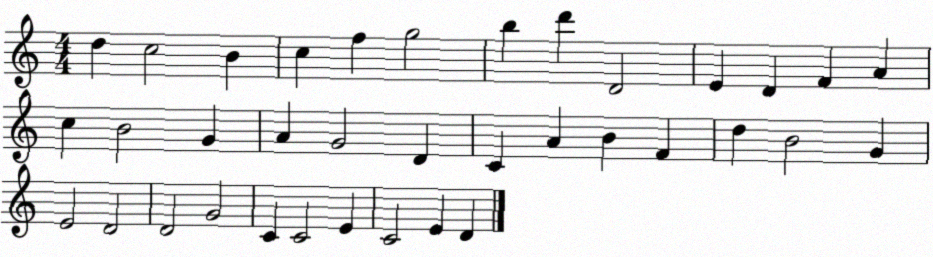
X:1
T:
M:4/4
L:1/8
K:C
d2 c4 B2 | c2 f2 g4 | b2 d'2 D4 | E2 D2 F2 A2 |
c2 B4 G2 | A2 G4 D2 | C2 A2 B2 F2 | d2 B4 G2 |
E4 D4 | D4 G4 | C2 C4 E2 | C4 E2 D2 |]